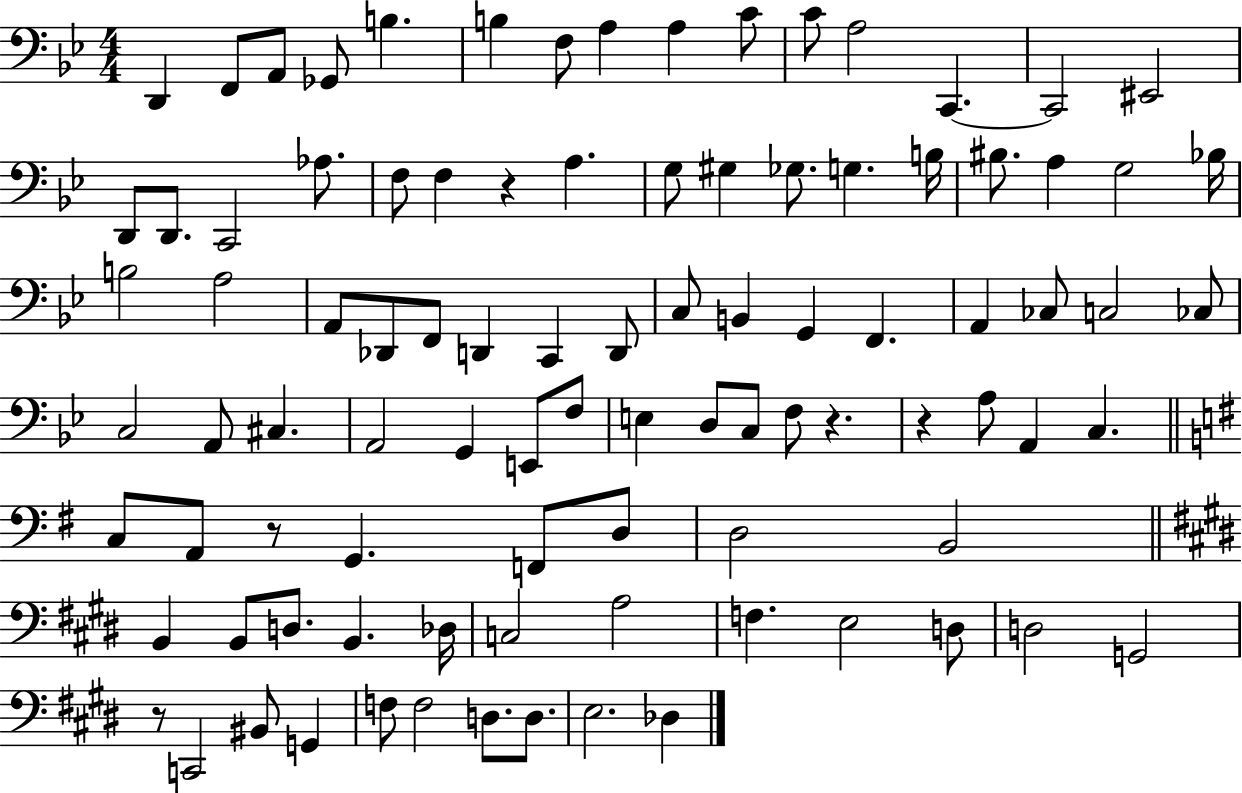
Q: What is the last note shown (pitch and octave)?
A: Db3